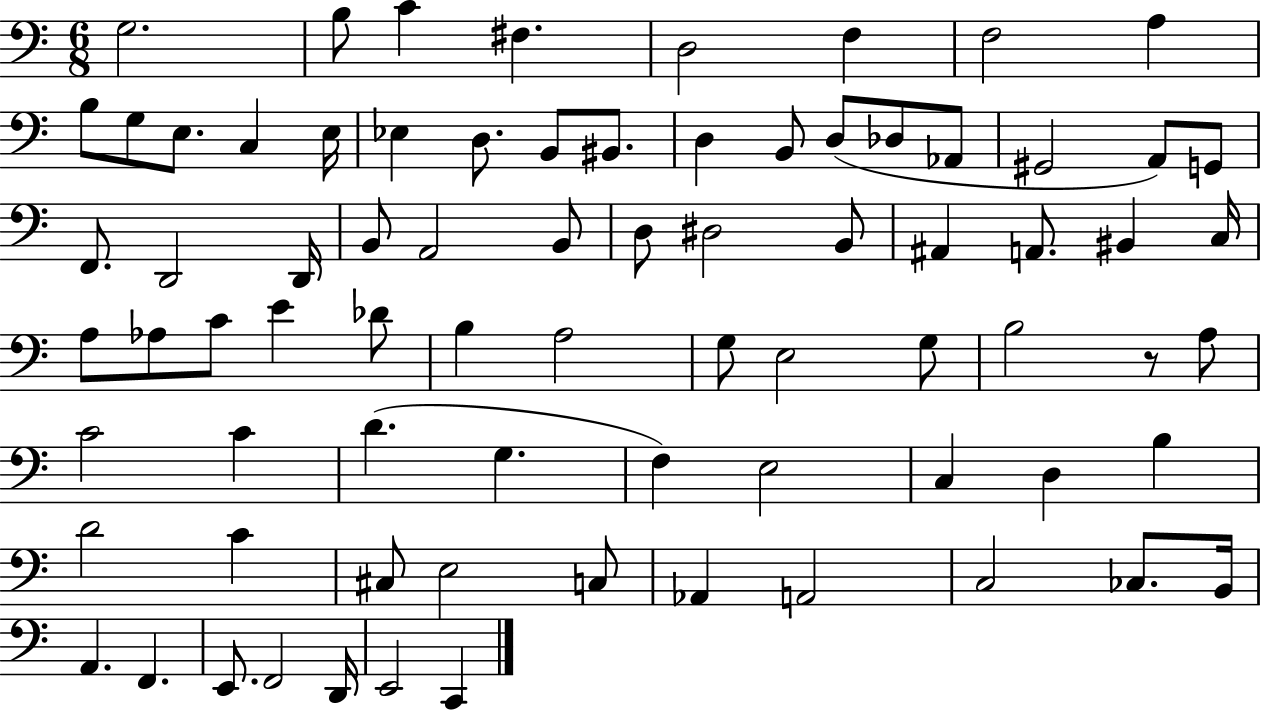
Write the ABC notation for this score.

X:1
T:
M:6/8
L:1/8
K:C clef=bass
G,6 | B, C2 ^F,3 | D,4 F,2 | F,4 A,2 |
B, G, E,3/2 C,2 E,/2 | _E,2 D,3/2 B,, ^B,,3/2 | D,2 B,, (D, _D, _A,, | ^G,,4 A,,) =G,, |
F,,3/2 D,,4 D,,/2 | B,, A,,4 B,, | D, ^D,4 B,, | ^A,,2 =A,,3/2 ^B,,2 C,/2 |
A, _A, C E2 _D | B,2 A,4 | G, E,4 G, | B,4 z A, |
C4 C2 | (D3 G,3 | F,2) E,4 | C,2 D,2 B,2 |
D4 C2 | ^C, E,4 =C, | _A,,2 =A,,4 | C,4 _C,3/2 B,,/2 |
A,,3 F,,3 | E,,3/2 F,,4 D,,/2 | E,,4 C,,2 |]